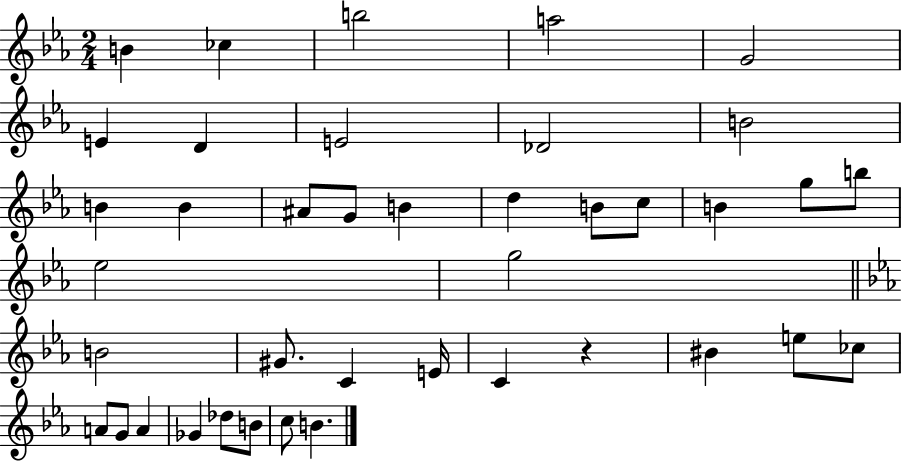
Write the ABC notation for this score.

X:1
T:
M:2/4
L:1/8
K:Eb
=B2 _c2 | =b4 | =a4 | G4 |
=E2 D2 | =E4 | _D4 | =B4 |
=B2 =B2 | ^A G =B2 | d2 =B c | =B2 g =b |
e4 | g4 ||
K:Eb
=B4 | ^G3/2 C2 =E/2 | C2 z2 | ^B2 =e _c |
=A G =A2 | _G2 _d =B | c =B3 |]